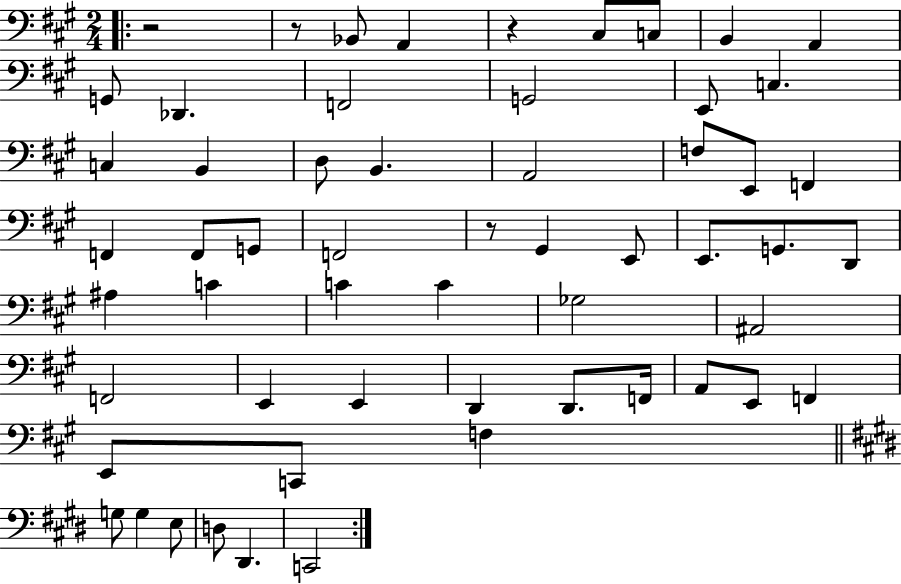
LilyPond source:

{
  \clef bass
  \numericTimeSignature
  \time 2/4
  \key a \major
  \repeat volta 2 { \bar ".|:" r2 | r8 bes,8 a,4 | r4 cis8 c8 | b,4 a,4 | \break g,8 des,4. | f,2 | g,2 | e,8 c4. | \break c4 b,4 | d8 b,4. | a,2 | f8 e,8 f,4 | \break f,4 f,8 g,8 | f,2 | r8 gis,4 e,8 | e,8. g,8. d,8 | \break ais4 c'4 | c'4 c'4 | ges2 | ais,2 | \break f,2 | e,4 e,4 | d,4 d,8. f,16 | a,8 e,8 f,4 | \break e,8 c,8 f4 | \bar "||" \break \key e \major g8 g4 e8 | d8 dis,4. | c,2 | }
}